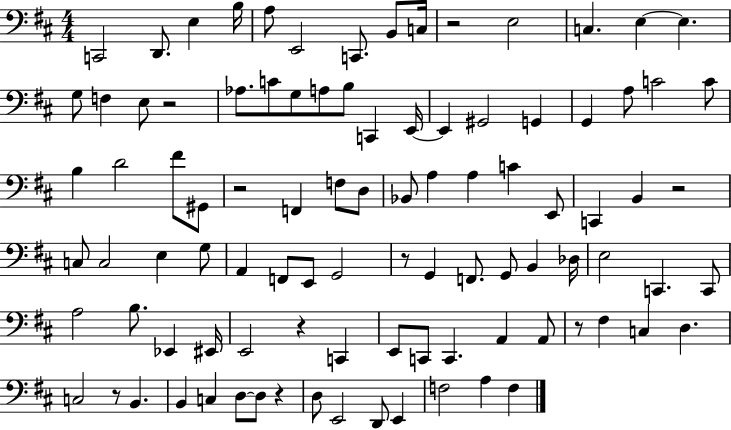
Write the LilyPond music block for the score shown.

{
  \clef bass
  \numericTimeSignature
  \time 4/4
  \key d \major
  c,2 d,8. e4 b16 | a8 e,2 c,8. b,8 c16 | r2 e2 | c4. e4~ e4. | \break g8 f4 e8 r2 | aes8. c'8 g8 a8 b8 c,4 e,16~ | e,4 gis,2 g,4 | g,4 a8 c'2 c'8 | \break b4 d'2 fis'8 gis,8 | r2 f,4 f8 d8 | bes,8 a4 a4 c'4 e,8 | c,4 b,4 r2 | \break c8 c2 e4 g8 | a,4 f,8 e,8 g,2 | r8 g,4 f,8. g,8 b,4 des16 | e2 c,4. c,8 | \break a2 b8. ees,4 eis,16 | e,2 r4 c,4 | e,8 c,8 c,4. a,4 a,8 | r8 fis4 c4 d4. | \break c2 r8 b,4. | b,4 c4 d8~ d8 r4 | d8 e,2 d,8 e,4 | f2 a4 f4 | \break \bar "|."
}